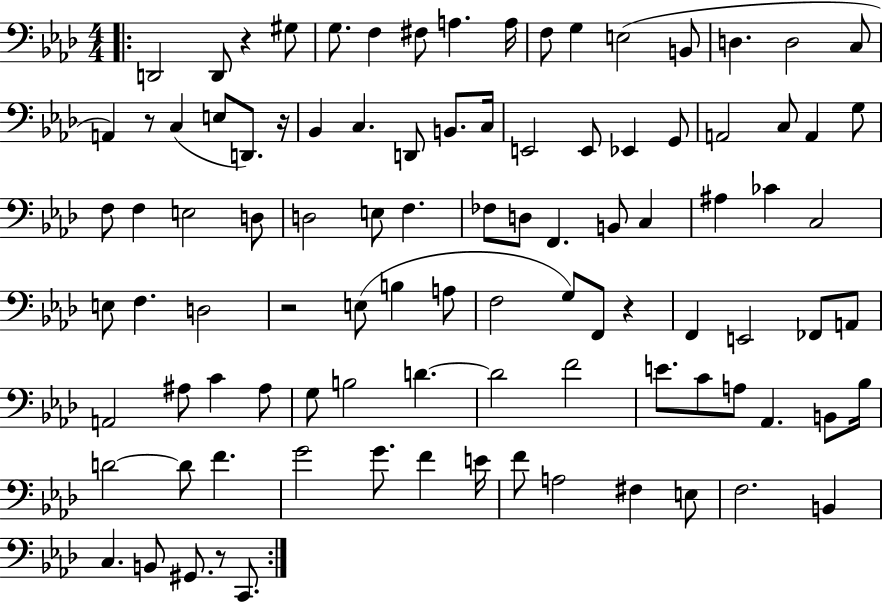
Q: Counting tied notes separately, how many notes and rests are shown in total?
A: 98